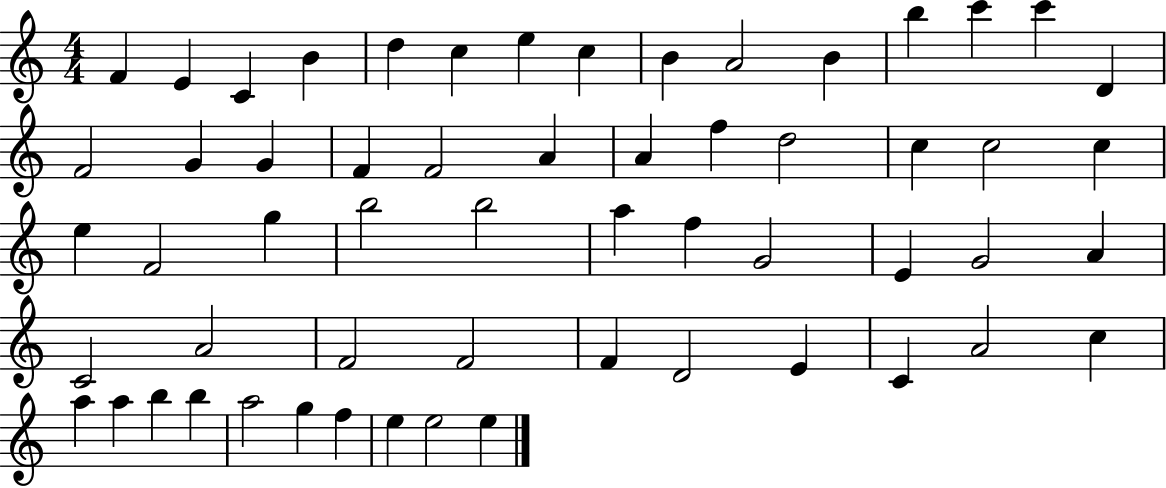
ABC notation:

X:1
T:
M:4/4
L:1/8
K:C
F2 E2 C2 B2 | d2 c2 e2 c2 | B2 A4 B2 | b2 c'2 c'2 D2 |
F4 G2 G2 | F2 F4 A2 | A2 f2 d4 | c2 c4 c2 |
e2 F4 g2 | b4 b4 | a2 f2 G4 | E2 G4 A2 |
C4 A4 | F4 F4 | F2 D4 E2 | C2 A4 c2 |
a2 a2 b2 b2 | a4 g2 f2 | e2 e4 e2 |]